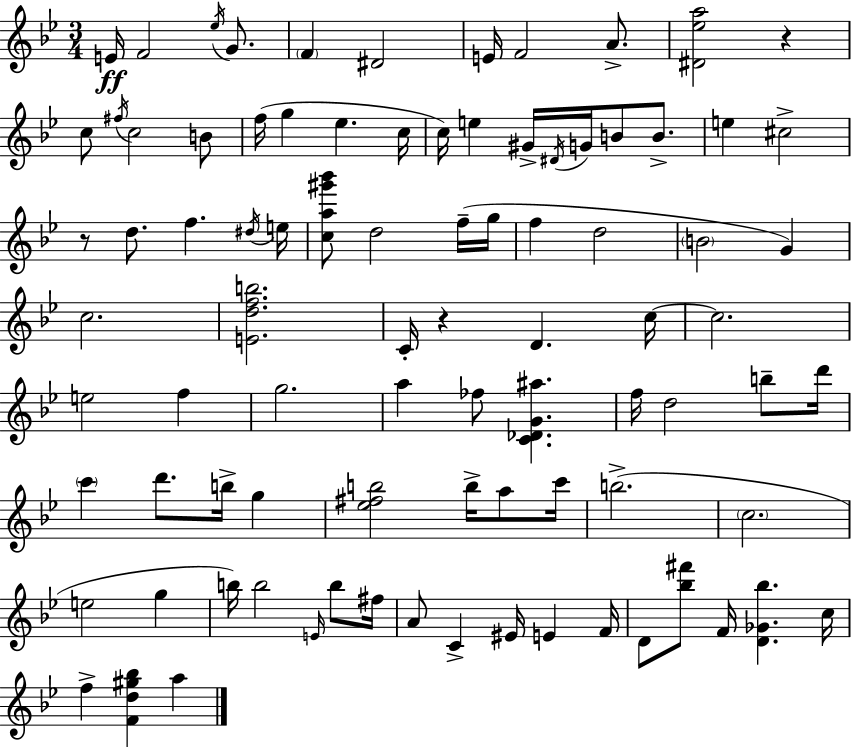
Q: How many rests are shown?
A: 3